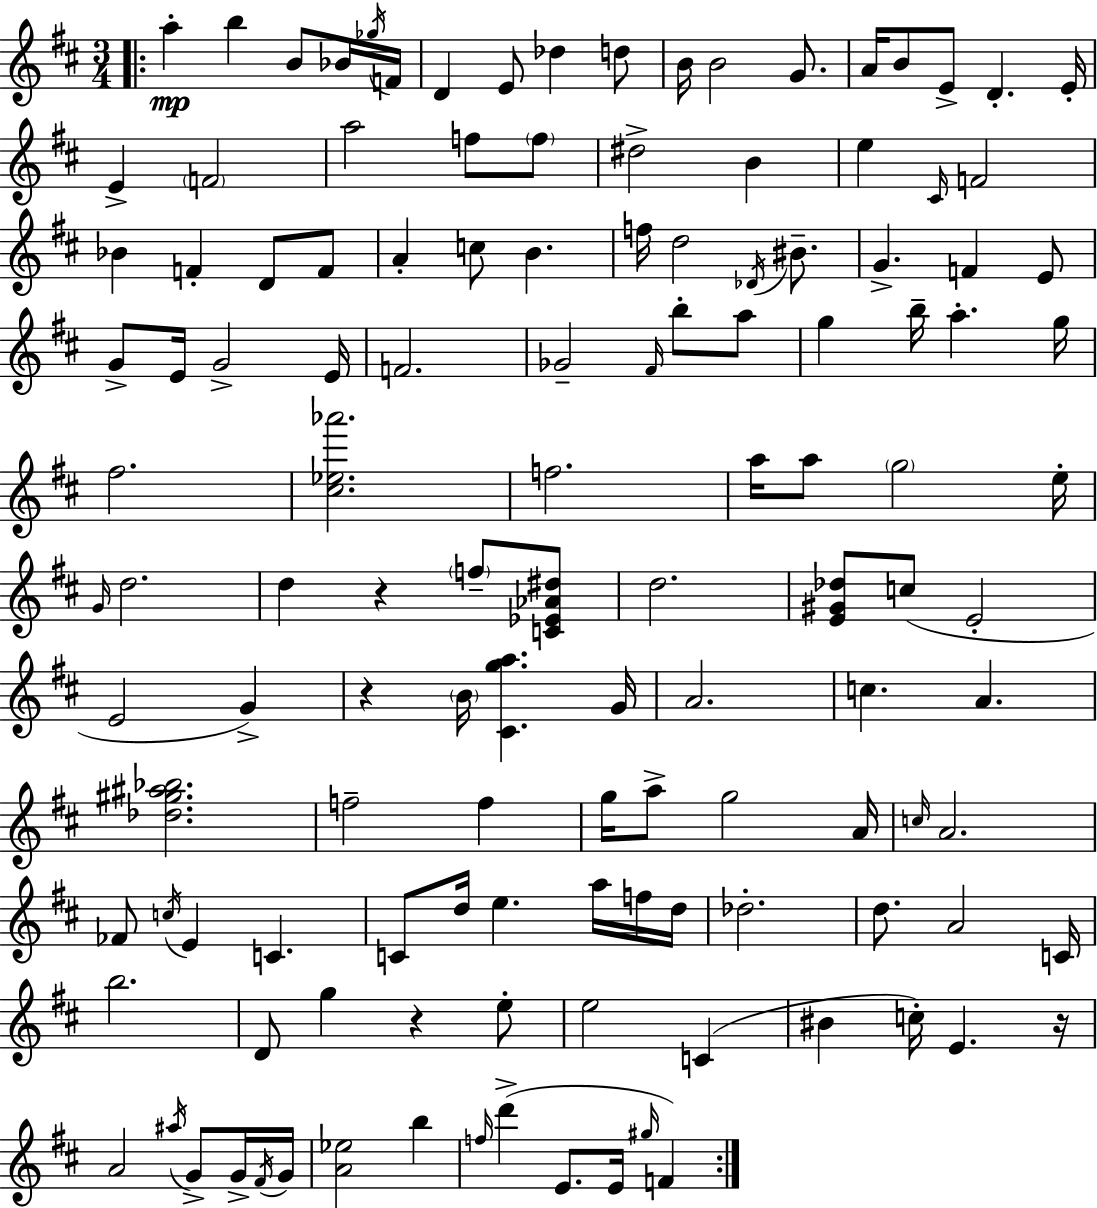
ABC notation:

X:1
T:
M:3/4
L:1/8
K:D
|: !mp!.a2 b2 B _B/2 {/_g/2} =F/2 | D2 E _d2 =d | B/2 B4 G3/2 | A/2 B !accent!E .D3 .E/2 |
!accent!E2 =F4 | a4 =f =f | !accent!^d4 B2 | e2 {C/2} =F4 |
_B2 .=F2 D =F | .A2 =c B3 | =f/2 d4 {/_D/2} !tenuto!^B3/2 | !accent!G3 =F2 E |
!accent!G E/2 !accent!G4 E/2 | =F6 | !tenuto!_G4 {F/2} .b a | g2 !tenuto!b/2 .a3 g/2 |
f6 | [c_e_a']6 | =f6 | a/2 a g4 .e/2 |
{G/2} d6 | d2 z2 !tenuto!=f [=C_E_A^d] | d6 | [E^G_d] (=c .E4 |
E4 !accent!G2) | z2 B/2 [Cga]3 G/2 | A6 | =c3 A3 |
[_d^g^a_b]6 | !tenuto!=f4 =f2 | g/2 !accent!a g4 A/2 | {=c/2} A6 |
_F {/=c/2} E2 =C3 | =C d/2 e3 a/2 =f/2 d/2 | ._d6 | d3/2 A4 =C/2 |
b6 | D g2 z2 .e | e4 (=C2 | ^B2 .=c/2) E3 z/2 |
A4 {/^a/2} !accent!G !accent!G/2 {/F/2} G/2 | [A_e]4 b2 | {=f/2} (!accent!d'2 E3/2 E/2 {^g/2} =F2) :|